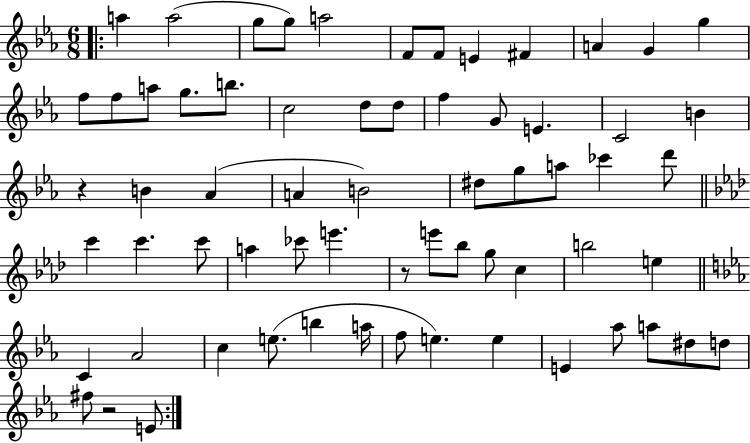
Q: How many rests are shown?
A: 3